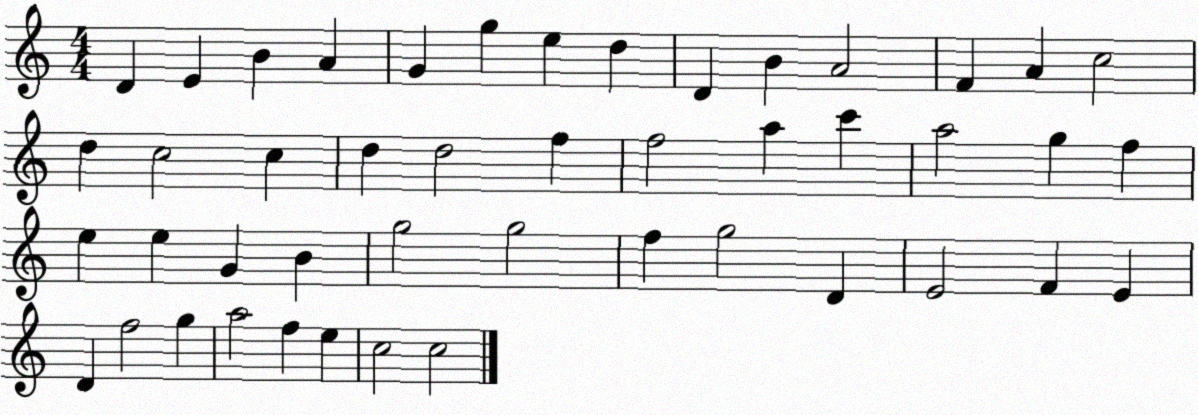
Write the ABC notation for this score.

X:1
T:
M:4/4
L:1/8
K:C
D2 E2 B2 A2 | G2 g2 e2 d2 | D2 B2 A4 | F2 A2 c4 |
d2 c4 c2 | d2 d4 f2 | f4 a2 c'2 | a4 g2 f2 |
e2 e2 G2 B2 | g4 g4 | f2 g4 D2 | E4 F2 E2 |
D2 f4 g2 | a4 f2 e2 | c4 c4 |]